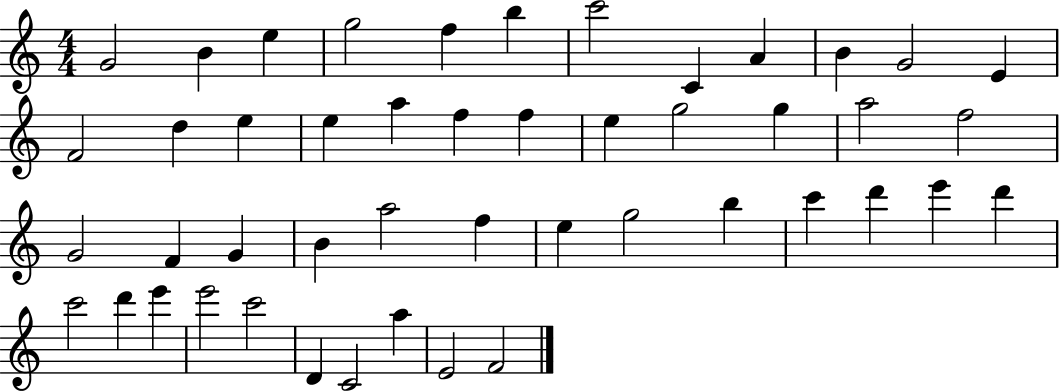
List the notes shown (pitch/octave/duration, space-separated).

G4/h B4/q E5/q G5/h F5/q B5/q C6/h C4/q A4/q B4/q G4/h E4/q F4/h D5/q E5/q E5/q A5/q F5/q F5/q E5/q G5/h G5/q A5/h F5/h G4/h F4/q G4/q B4/q A5/h F5/q E5/q G5/h B5/q C6/q D6/q E6/q D6/q C6/h D6/q E6/q E6/h C6/h D4/q C4/h A5/q E4/h F4/h